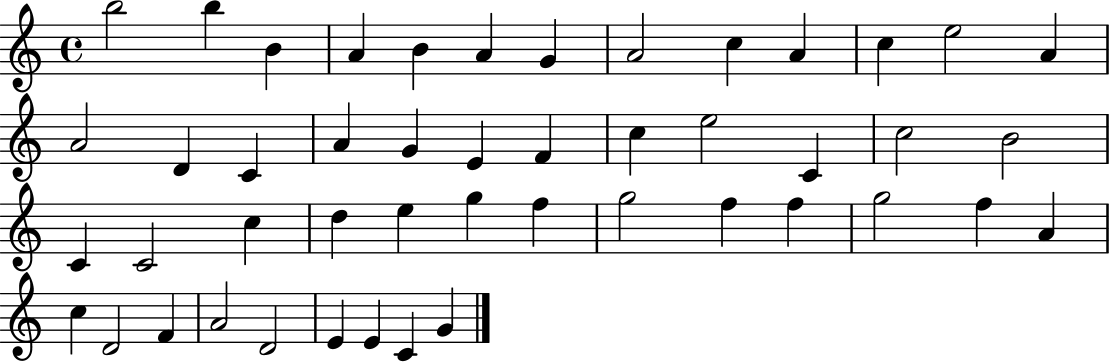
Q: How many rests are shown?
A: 0